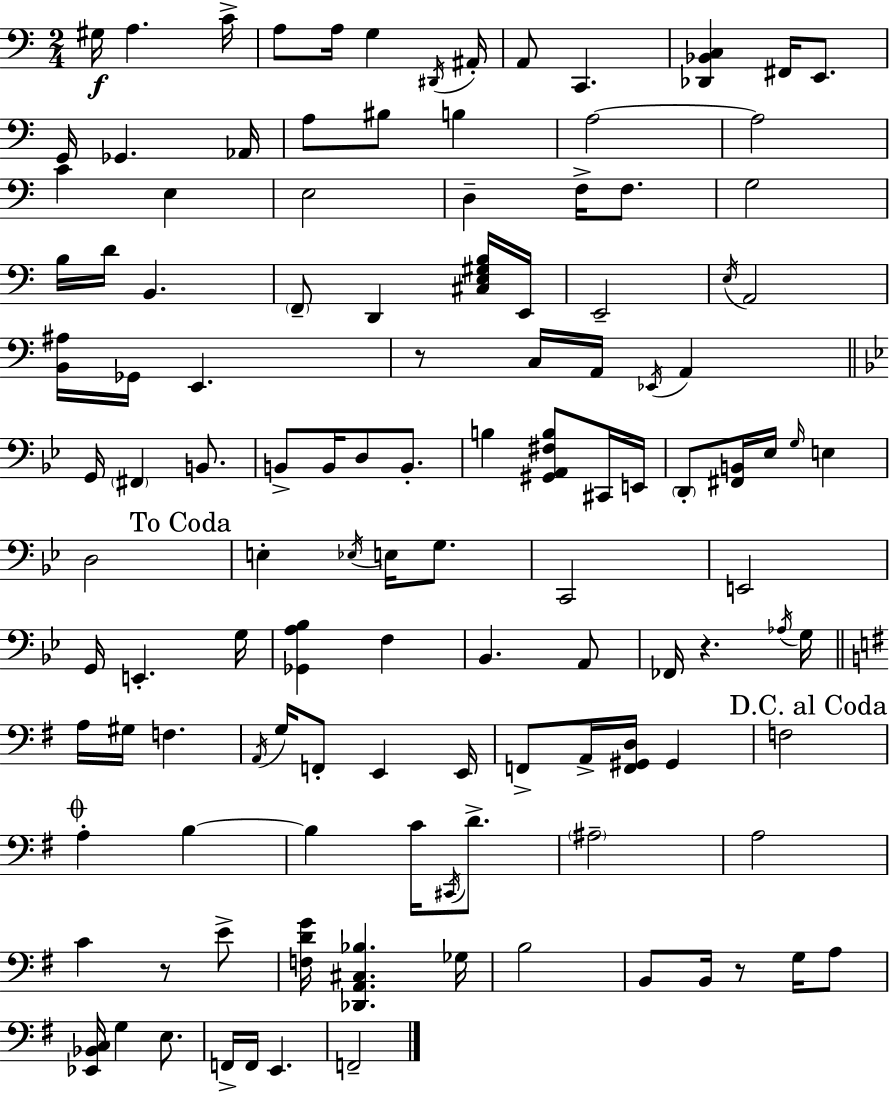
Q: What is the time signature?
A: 2/4